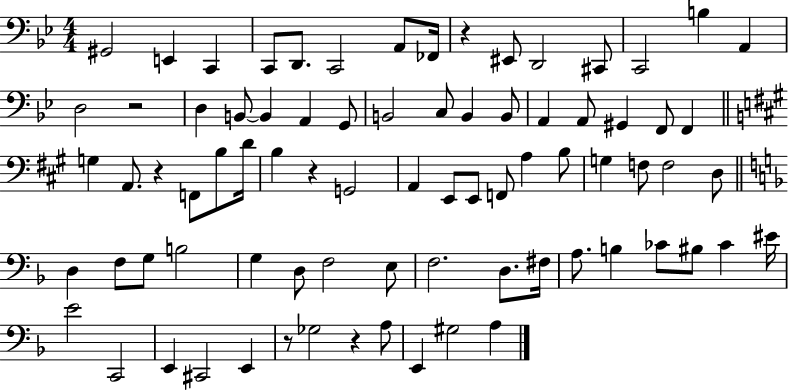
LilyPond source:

{
  \clef bass
  \numericTimeSignature
  \time 4/4
  \key bes \major
  gis,2 e,4 c,4 | c,8 d,8. c,2 a,8 fes,16 | r4 eis,8 d,2 cis,8 | c,2 b4 a,4 | \break d2 r2 | d4 b,8~ b,4 a,4 g,8 | b,2 c8 b,4 b,8 | a,4 a,8 gis,4 f,8 f,4 | \break \bar "||" \break \key a \major g4 a,8. r4 f,8 b8 d'16 | b4 r4 g,2 | a,4 e,8 e,8 f,8 a4 b8 | g4 f8 f2 d8 | \break \bar "||" \break \key f \major d4 f8 g8 b2 | g4 d8 f2 e8 | f2. d8. fis16 | a8. b4 ces'8 bis8 ces'4 eis'16 | \break e'2 c,2 | e,4 cis,2 e,4 | r8 ges2 r4 a8 | e,4 gis2 a4 | \break \bar "|."
}